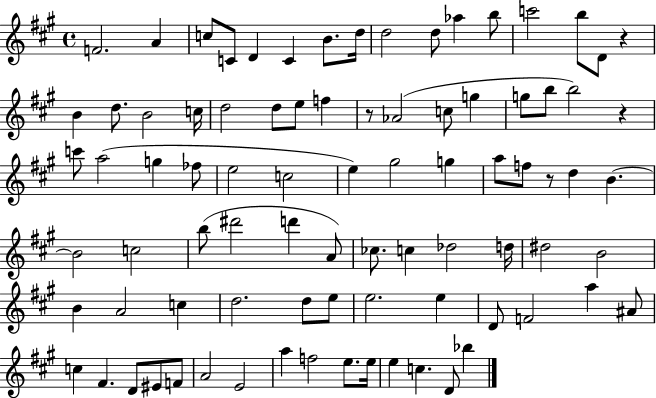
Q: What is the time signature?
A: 4/4